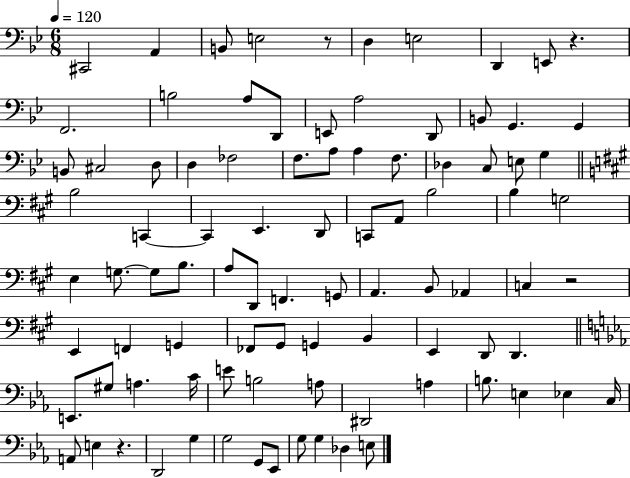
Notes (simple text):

C#2/h A2/q B2/e E3/h R/e D3/q E3/h D2/q E2/e R/q. F2/h. B3/h A3/e D2/e E2/e A3/h D2/e B2/e G2/q. G2/q B2/e C#3/h D3/e D3/q Fb3/h F3/e. A3/e A3/q F3/e. Db3/q C3/e E3/e G3/q B3/h C2/q C2/q E2/q. D2/e C2/e A2/e B3/h B3/q G3/h E3/q G3/e. G3/e B3/e. A3/e D2/e F2/q. G2/e A2/q. B2/e Ab2/q C3/q R/h E2/q F2/q G2/q Fb2/e G#2/e G2/q B2/q E2/q D2/e D2/q. E2/e. G#3/e A3/q. C4/s E4/e B3/h A3/e D#2/h A3/q B3/e. E3/q Eb3/q C3/s A2/e E3/q R/q. D2/h G3/q G3/h G2/e Eb2/e G3/e G3/q Db3/q E3/e